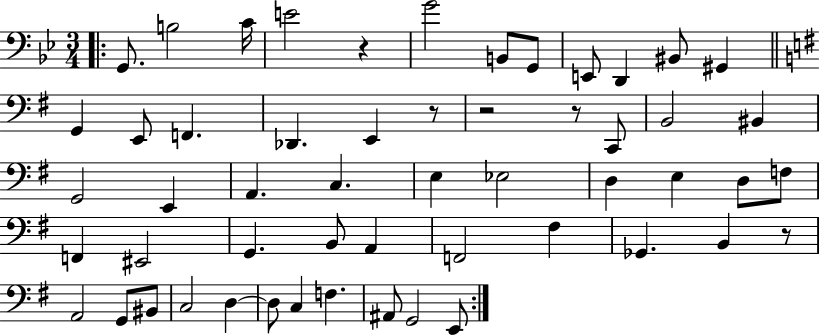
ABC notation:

X:1
T:
M:3/4
L:1/8
K:Bb clef=bass
|: G,,3/2 =B,4 C/2 | =E4 z2 | G4 =B,, G,, | =E,, D,,2 ^B,, ^G,,2 ||
K:G clef=bass
G,,2 E,, =F,,3 | _D,,3 E,,2 z | z4 z C,, | B,,4 ^B,,2 |
G,,4 E,,2 | A,,3 C,3 | E,2 _E,4 | D,2 E,2 D, =F, |
=F,,2 ^E,,4 | G,,3 B,, A,,2 | =F,,4 ^F,2 | _G,,3 B,,2 z |
A,,4 G,, ^B,, | C,4 D,2- | D, C,2 =F,3 | ^A,, G,,4 E,, :|